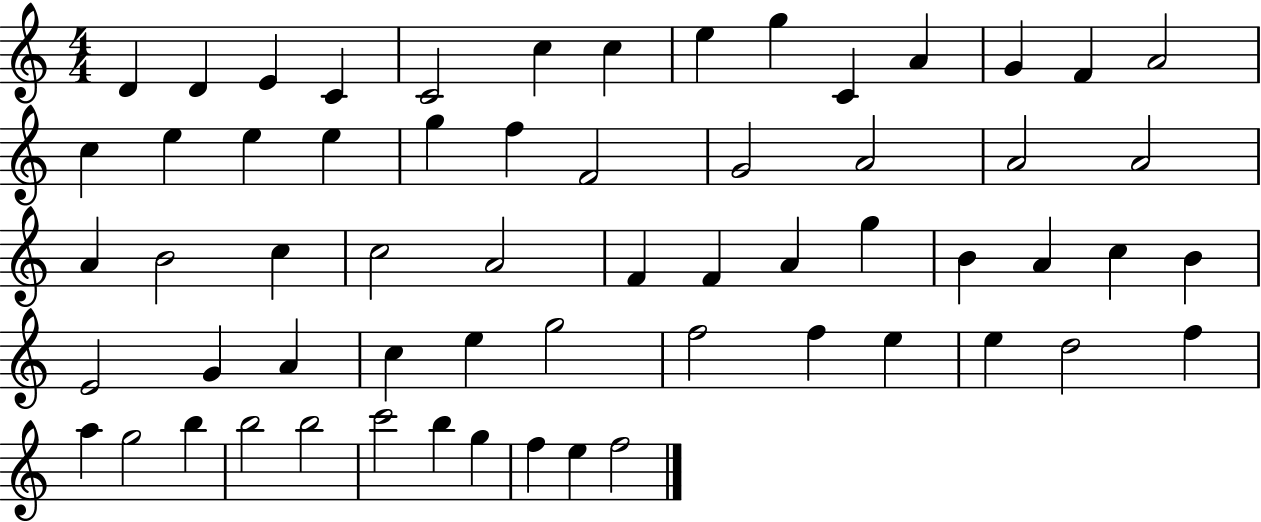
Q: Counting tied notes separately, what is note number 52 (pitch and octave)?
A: G5